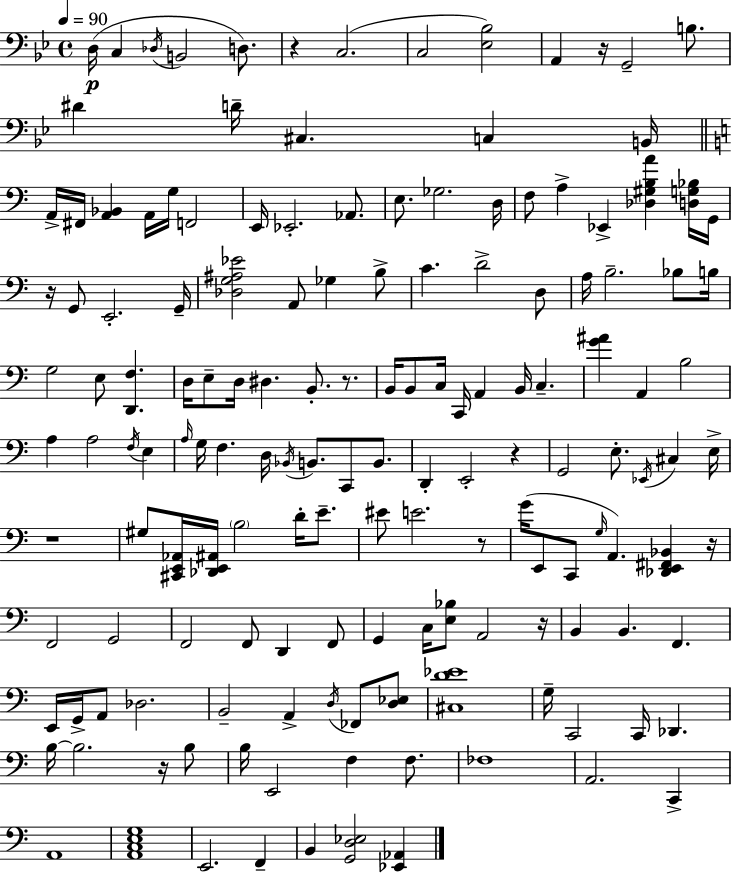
D3/s C3/q {Db3/s} B2/h D3/e. R/q C3/h. C3/h [Eb3,Bb3]/h A2/q R/s G2/h B3/e. D#4/q D4/s C#3/q. C3/q B2/s A2/s F#2/s [A2,Bb2]/q A2/s G3/s F2/h E2/s Eb2/h. Ab2/e. E3/e. Gb3/h. D3/s F3/e A3/q Eb2/q [Db3,G#3,B3,A4]/q [D3,G3,Bb3]/s G2/s R/s G2/e E2/h. G2/s [Db3,G3,A#3,Eb4]/h A2/e Gb3/q B3/e C4/q. D4/h D3/e A3/s B3/h. Bb3/e B3/s G3/h E3/e [D2,F3]/q. D3/s E3/e D3/s D#3/q. B2/e. R/e. B2/s B2/e C3/s C2/s A2/q B2/s C3/q. [G4,A#4]/q A2/q B3/h A3/q A3/h {F3/s} E3/q {A3/s} G3/s F3/q. D3/s {Bb2/s} B2/e. C2/e B2/e. D2/q E2/h R/q G2/h E3/e. {Eb2/s} C#3/q E3/s R/w G#3/e [C#2,E2,Ab2]/s [Db2,E2,A#2]/s B3/h D4/s E4/e. E#4/e E4/h. R/e G4/s E2/e C2/e {G3/s} A2/q. [Db2,E2,F#2,Bb2]/q R/s F2/h G2/h F2/h F2/e D2/q F2/e G2/q C3/s [E3,Bb3]/e A2/h R/s B2/q B2/q. F2/q. E2/s G2/s A2/e Db3/h. B2/h A2/q {D3/s} Fb2/e [D3,Eb3]/e [C#3,D4,Eb4]/w G3/s C2/h C2/s Db2/q. B3/s B3/h. R/s B3/e B3/s E2/h F3/q F3/e. Fb3/w A2/h. C2/q A2/w [A2,C3,E3,G3]/w E2/h. F2/q B2/q [G2,D3,Eb3]/h [Eb2,Ab2]/q